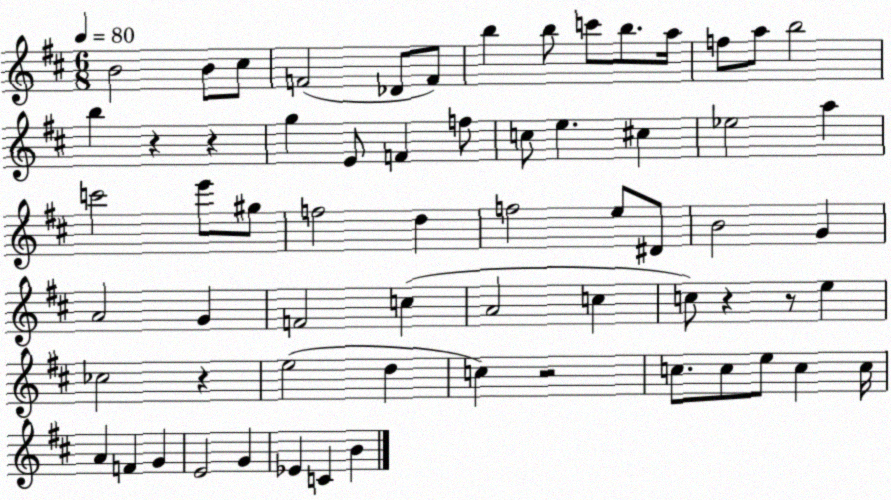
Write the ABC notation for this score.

X:1
T:
M:6/8
L:1/8
Q:1/4=80
K:D
B4 B c | (=F4 _D =F) | b2 b =c' b3/2 a/2 | =f a b4 |
b2 z2 z2 | g2 E =F2 =f | =c e3 ^c2 | _e4 a2 |
=c'4 e' ^g | =f4 d2 | =f4 e ^D | B4 G2 |
A4 G2 | =F4 (=c2 | A4 =c2 | =c) z2 z e2 |
_c4 z2 | (e4 d2 | =c2) z4 | =c3/2 =c e =c2 =c/2 |
A2 =F2 G2 | E4 G2 | _E2 =C2 B2 |]